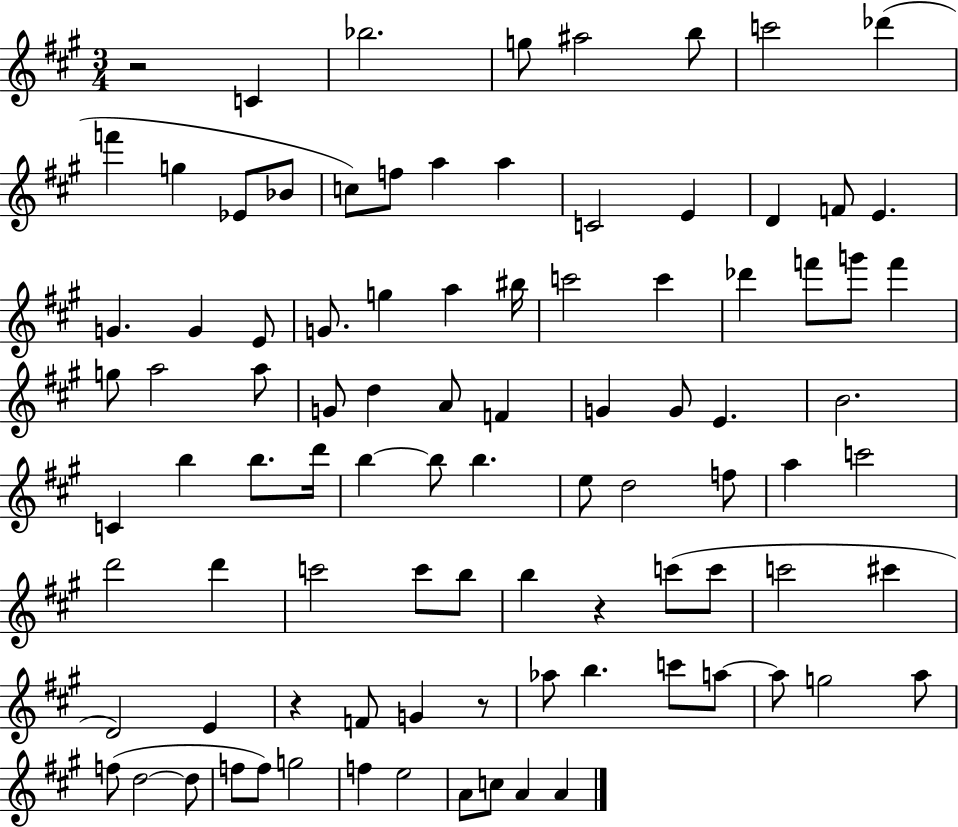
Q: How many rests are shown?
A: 4